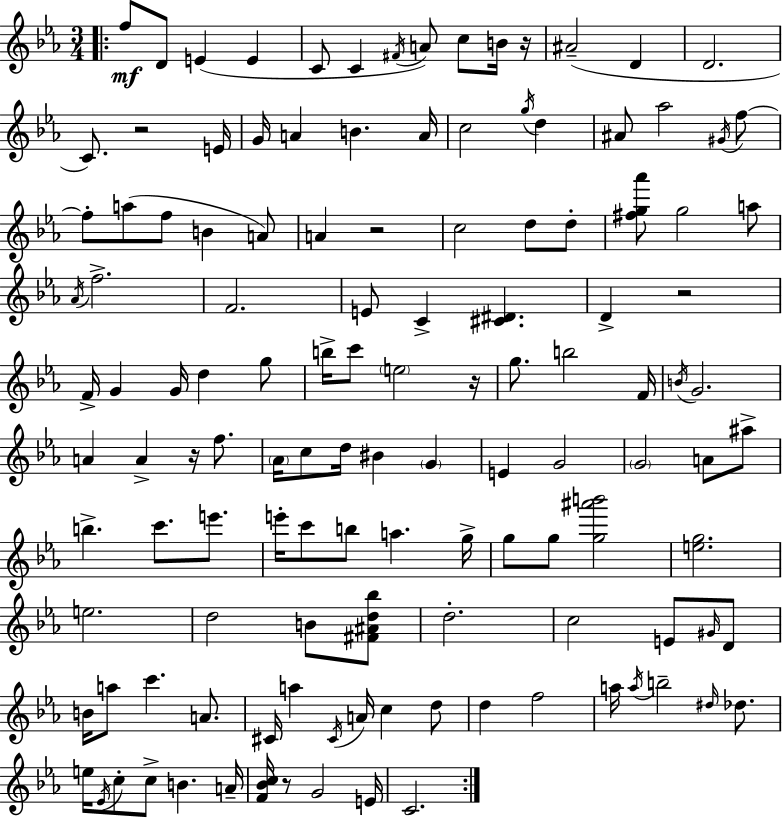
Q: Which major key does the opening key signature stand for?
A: Eb major